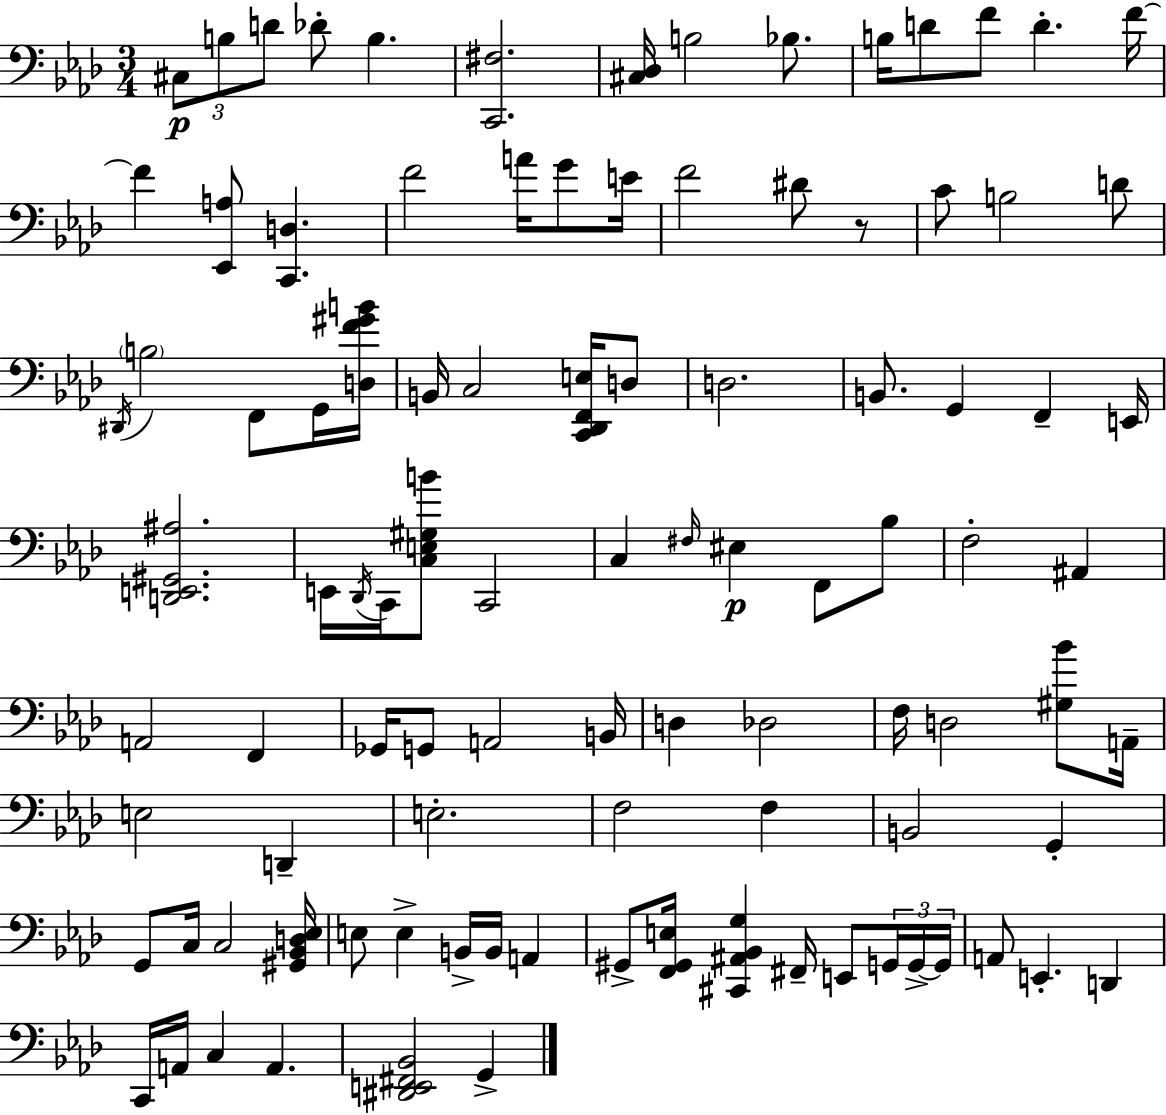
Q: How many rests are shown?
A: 1